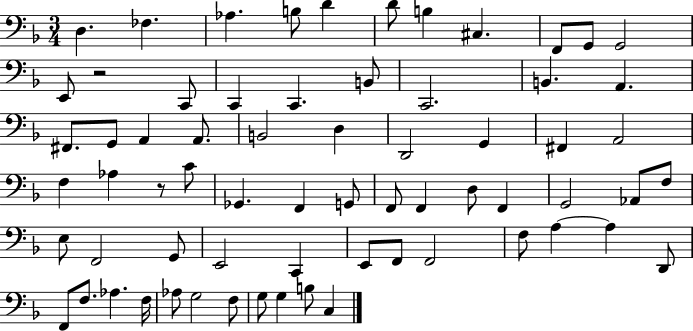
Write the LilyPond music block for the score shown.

{
  \clef bass
  \numericTimeSignature
  \time 3/4
  \key f \major
  d4. fes4. | aes4. b8 d'4 | d'8 b4 cis4. | f,8 g,8 g,2 | \break e,8 r2 c,8 | c,4 c,4. b,8 | c,2. | b,4. a,4. | \break fis,8. g,8 a,4 a,8. | b,2 d4 | d,2 g,4 | fis,4 a,2 | \break f4 aes4 r8 c'8 | ges,4. f,4 g,8 | f,8 f,4 d8 f,4 | g,2 aes,8 f8 | \break e8 f,2 g,8 | e,2 c,4 | e,8 f,8 f,2 | f8 a4~ a4 d,8 | \break f,8 f8. aes4. f16 | aes8 g2 f8 | g8 g4 b8 c4 | \bar "|."
}